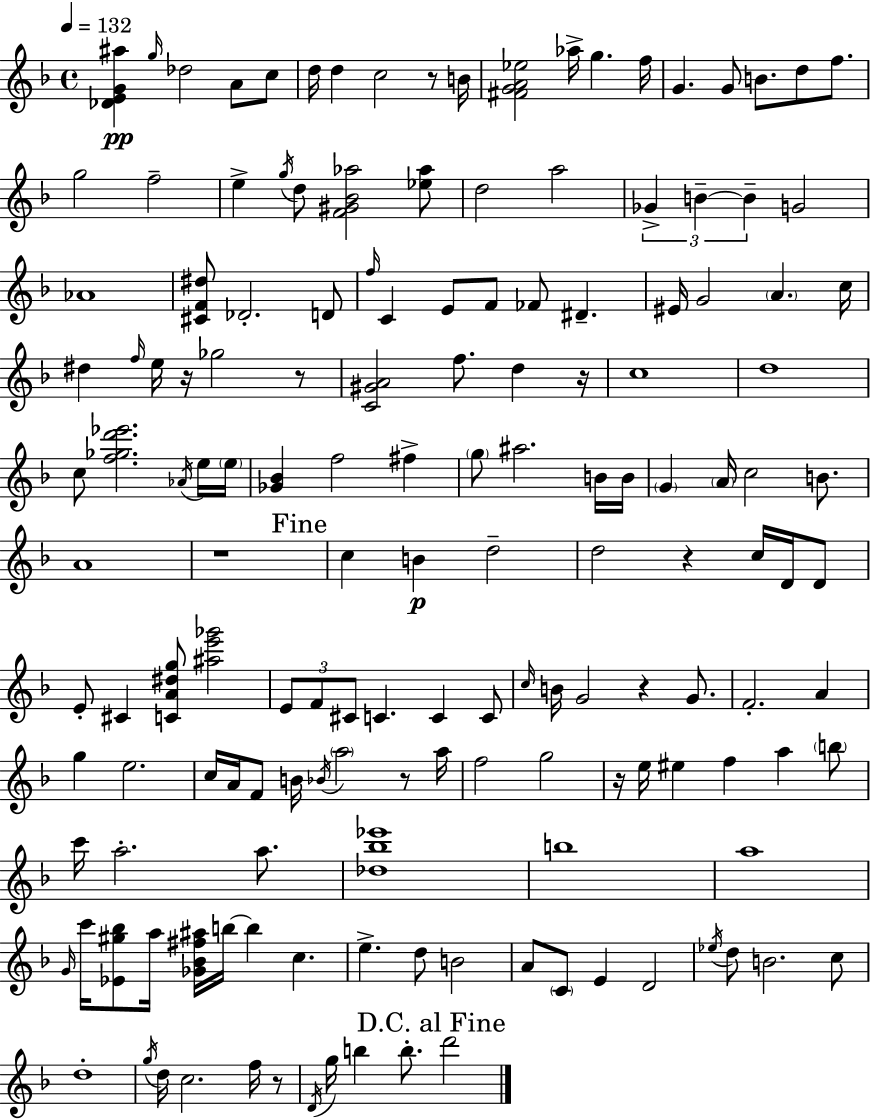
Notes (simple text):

[Db4,E4,G4,A#5]/q {G5/s} Db5/h A4/e C5/e D5/s D5/q C5/h R/e B4/s [F#4,G4,A4,Eb5]/h Ab5/s G5/q. F5/s G4/q. G4/e B4/e. D5/e F5/e. G5/h F5/h E5/q {G5/s} D5/e [F4,G#4,Bb4,Ab5]/h [Eb5,Ab5]/e D5/h A5/h 3(Gb4/q B4/q B4/q) G4/h Ab4/w [C#4,F4,D#5]/e Db4/h. D4/e {F5/s} C4/q E4/e F4/e Fb4/e D#4/q. E#4/s G4/h A4/q. C5/s D#5/q {F5/s} E5/s R/s Gb5/h R/e [C4,G#4,A4]/h F5/e. D5/q R/s C5/w D5/w C5/e [F5,Gb5,D6,Eb6]/h. {Ab4/s} E5/s E5/s [Gb4,Bb4]/q F5/h F#5/q G5/e A#5/h. B4/s B4/s G4/q A4/s C5/h B4/e. A4/w R/w C5/q B4/q D5/h D5/h R/q C5/s D4/s D4/e E4/e C#4/q [C4,A4,D#5,G5]/e [A#5,E6,Gb6]/h 3(E4/e F4/e C#4/e) C4/q. C4/q C4/e {C5/s} B4/s G4/h R/q G4/e. F4/h. A4/q G5/q E5/h. C5/s A4/s F4/e B4/s {Bb4/s} A5/h R/e A5/s F5/h G5/h R/s E5/s E#5/q F5/q A5/q B5/e C6/s A5/h. A5/e. [Db5,Bb5,Eb6]/w B5/w A5/w {G4/s} C6/s [Eb4,G#5,Bb5]/e A5/s [Gb4,Bb4,F#5,A#5]/s B5/s B5/q C5/q. E5/q. D5/e B4/h A4/e C4/e E4/q D4/h {Eb5/s} D5/e B4/h. C5/e D5/w {G5/s} D5/s C5/h. F5/s R/e {D4/s} G5/s B5/q B5/e. D6/h